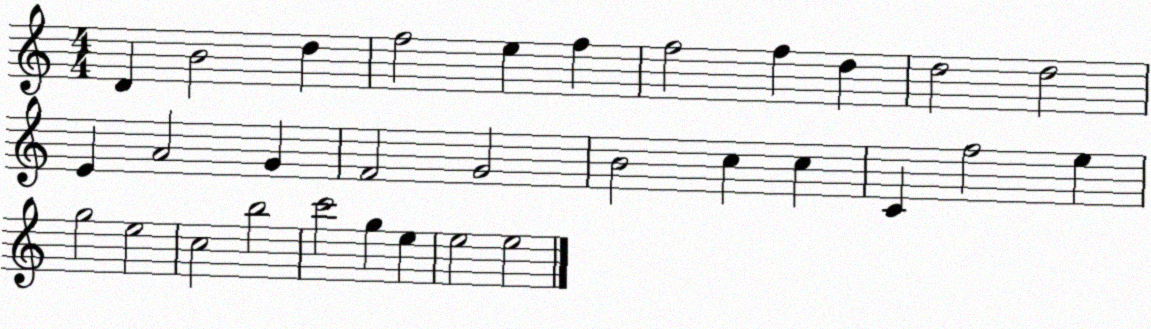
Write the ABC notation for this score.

X:1
T:
M:4/4
L:1/8
K:C
D2 B4 d2 | f4 e2 f2 | f4 f2 d2 | d4 d4 |
E2 A4 G2 | F4 G4 | B4 c2 c2 | C2 f4 e2 |
g4 e4 | c4 b4 | c'4 g2 e2 | e4 e4 |]